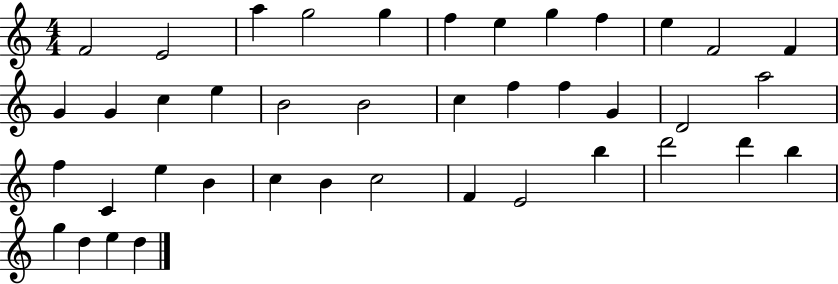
X:1
T:
M:4/4
L:1/8
K:C
F4 E4 | a2 g4 g2 | f2 e2 g2 f2 | e2 F4 F2 |
G2 G2 c2 e2 | B4 B4 | c2 f2 f2 G2 | D4 a4 |
f2 C2 e2 B2 | c2 B2 c4 | F2 E4 b2 | d'4 d'2 b2 |
g2 d2 e2 d2 |]